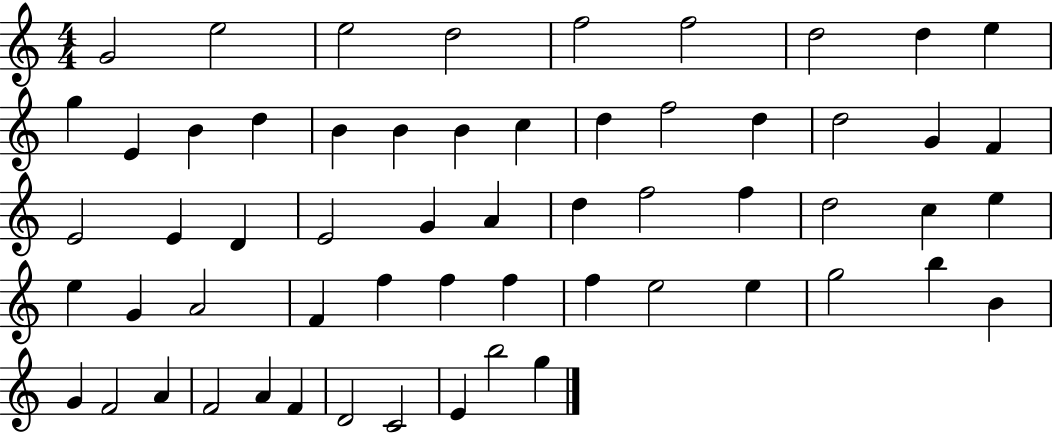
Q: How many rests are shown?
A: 0